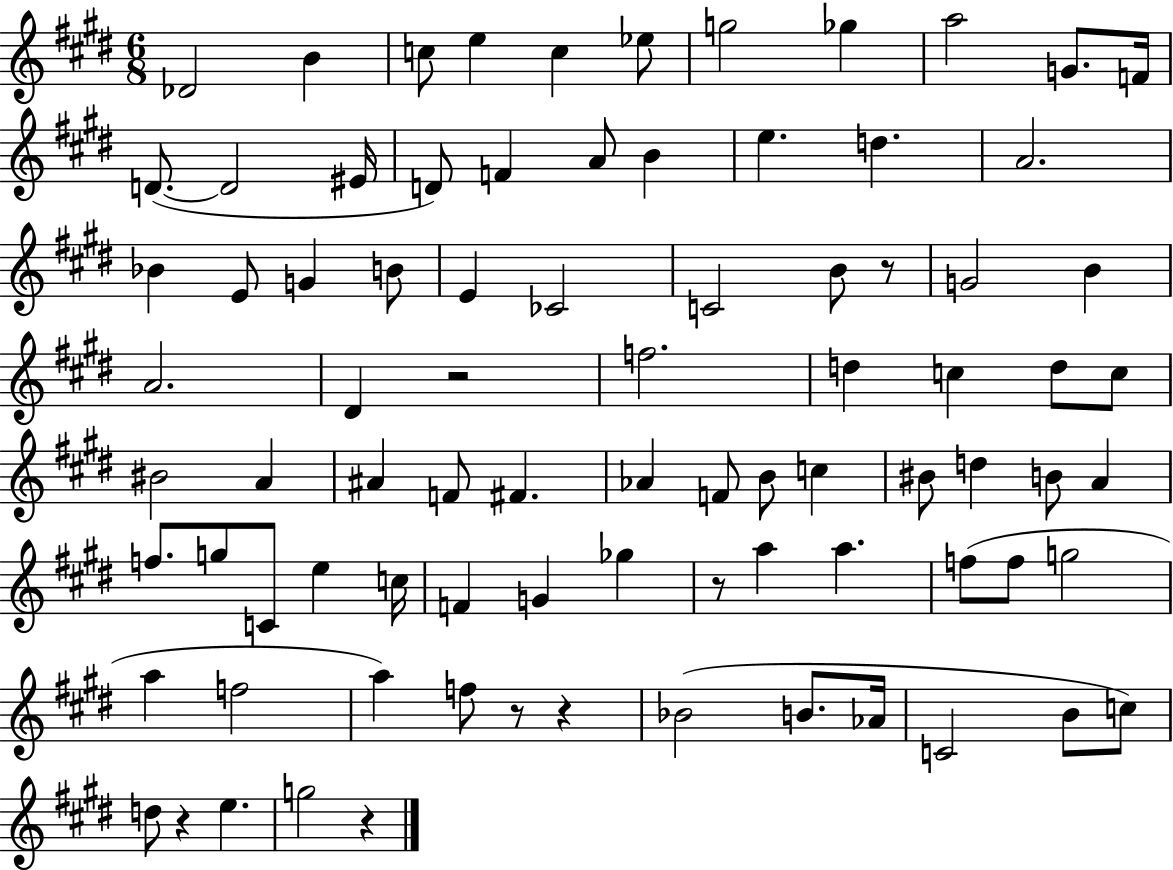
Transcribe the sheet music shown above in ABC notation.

X:1
T:
M:6/8
L:1/8
K:E
_D4 B2 | =c e2 =c2 _e | =g4 _g2 | a4 =G3/2 =F/2 |
(=D3/2- =D4 ^E/2 | =D) =F2 A B2 | e3 =d3 | A6 |
_B2 E =G2 =B | E2 _C4 | =C4 B z | =G4 B2 |
A6 | D2 z4 | =f6 | =d2 =c2 =d =c |
^B4 A2 | ^A2 =F ^F3 | _A2 =F B =c2 | ^B =d2 =B A2 |
=f3/2 =g =C e2 =c/2 | =F2 =G2 _g2 | z a2 a3 | (=f =f =g4 |
a2 =f4 | a2) =f z z2 | (_B4 =B3/2 _A/2 | =C4 B =c) |
=d z2 e3 | =g4 z2 |]